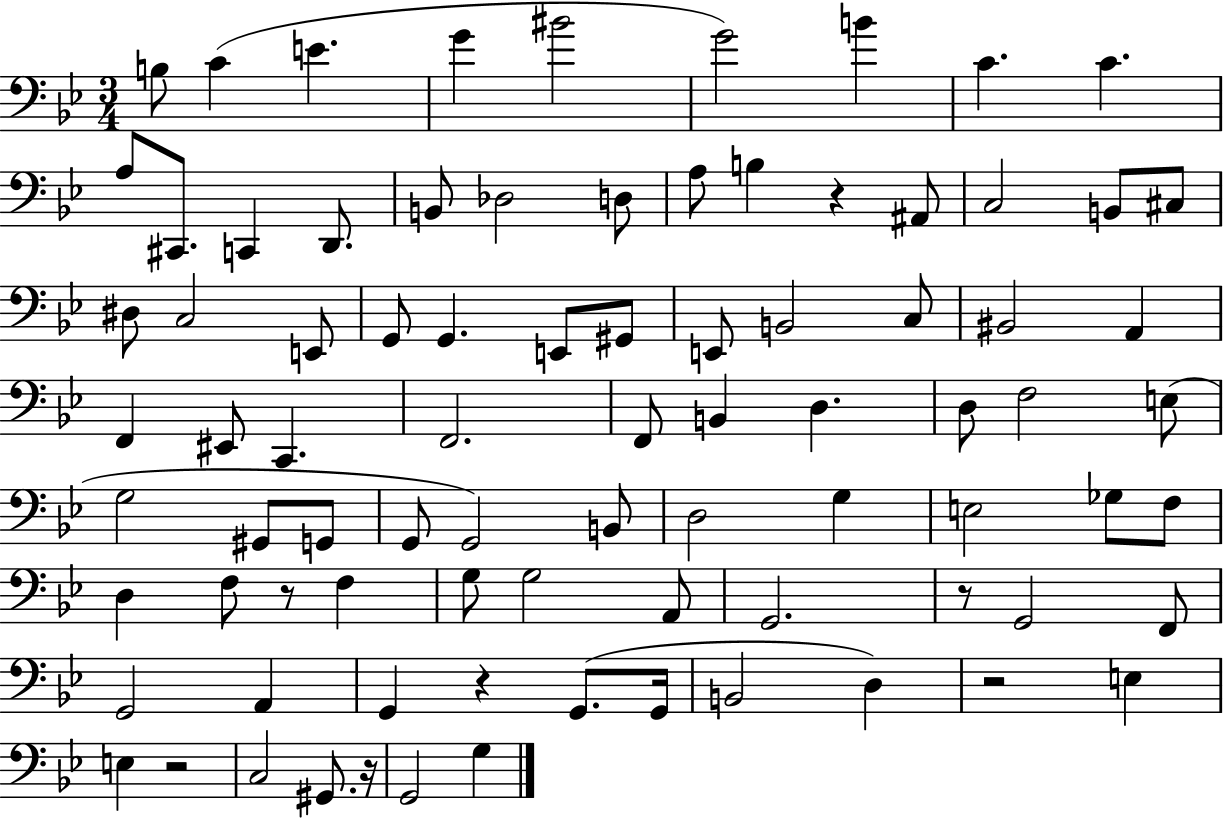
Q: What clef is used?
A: bass